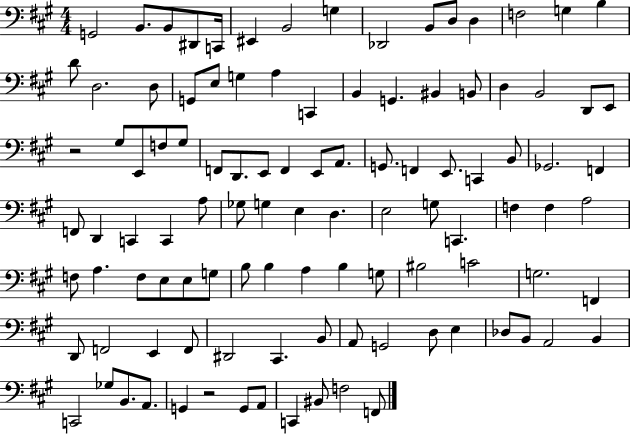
G2/h B2/e. B2/e D#2/e C2/s E#2/q B2/h G3/q Db2/h B2/e D3/e D3/q F3/h G3/q B3/q D4/e D3/h. D3/e G2/e E3/e G3/q A3/q C2/q B2/q G2/q. B#2/q B2/e D3/q B2/h D2/e E2/e R/h G#3/e E2/e F3/e G#3/e F2/e D2/e. E2/e F2/q E2/e A2/e. G2/e. F2/q E2/e. C2/q B2/e Gb2/h. F2/q F2/e D2/q C2/q C2/q A3/e Gb3/e G3/q E3/q D3/q. E3/h G3/e C2/q. F3/q F3/q A3/h F3/e A3/q. F3/e E3/e E3/e G3/e B3/e B3/q A3/q B3/q G3/e B#3/h C4/h G3/h. F2/q D2/e F2/h E2/q F2/e D#2/h C#2/q. B2/e A2/e G2/h D3/e E3/q Db3/e B2/e A2/h B2/q C2/h Gb3/e B2/e. A2/e. G2/q R/h G2/e A2/e C2/q B#2/e F3/h F2/e